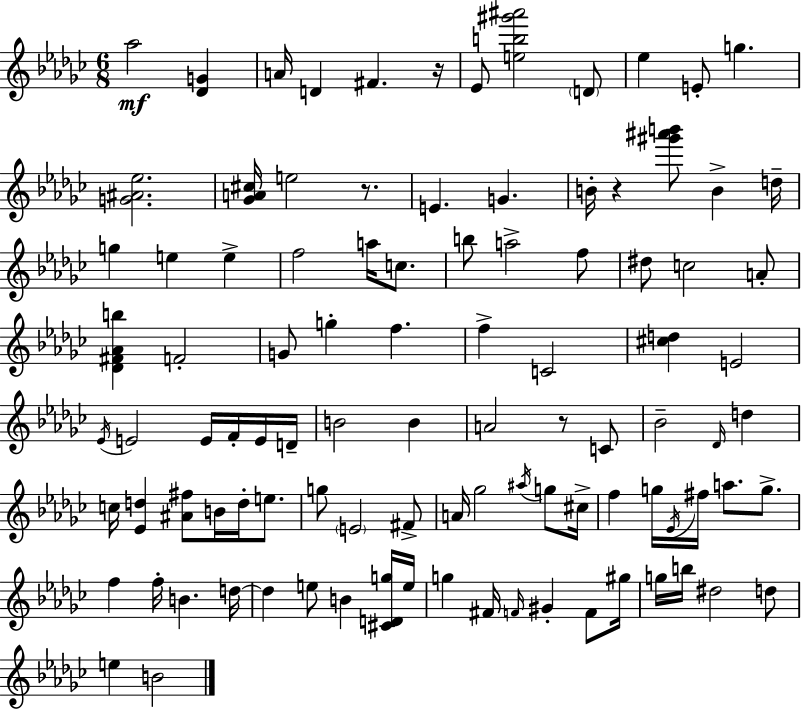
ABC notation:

X:1
T:
M:6/8
L:1/8
K:Ebm
!mf!a4 [D=G]2 | =A/2 =D2 ^F3 z/2 | E [=e=b^g'^a']4 =D | e2 .=E =g3 |
[=G^Ae]6 | [G=A^c]/2 =e4 z3/2 | =E3 =G3 | .=B/2 z2 [^g'^a'=b'] !accent!=B2 !tenuto!=d/2 |
=g2 =e2 !accent!=e2 | f4 =a/2 =c3/2 | =b !accent!=a4 f | ^d =c4 .=A |
[D^FA=b]2 .=F4 | =G .=g2 f3 | !accent!f2 =C4 | [^c=d]2 =E4 |
{/E/2} =E4 =E/2 .F/2 =E/2 !tenuto!=D/2 | =B4 =B2 | =A4 z =C | !tenuto!B4 {D/2} =d2 |
=c/2 [E=d]2 [^A^f] =B/2 .=d/2 =e3/2 | =g =E4 !accent!^F | =A/2 g4 {/^a/2} =g !accent!^c/2 | f2 =g/2 {/E/2} ^f/2 =a3/2 !accent!=g3/2 |
f2 .f/2 =B3 =d/2- | =d2 =e =B2 [^C=D=g]/2 =e/2 | =g2 ^F/2 {=F/2} .^G2 =F ^g/2 | =g/2 =b/2 ^d4 =d |
=e2 =B4 |]